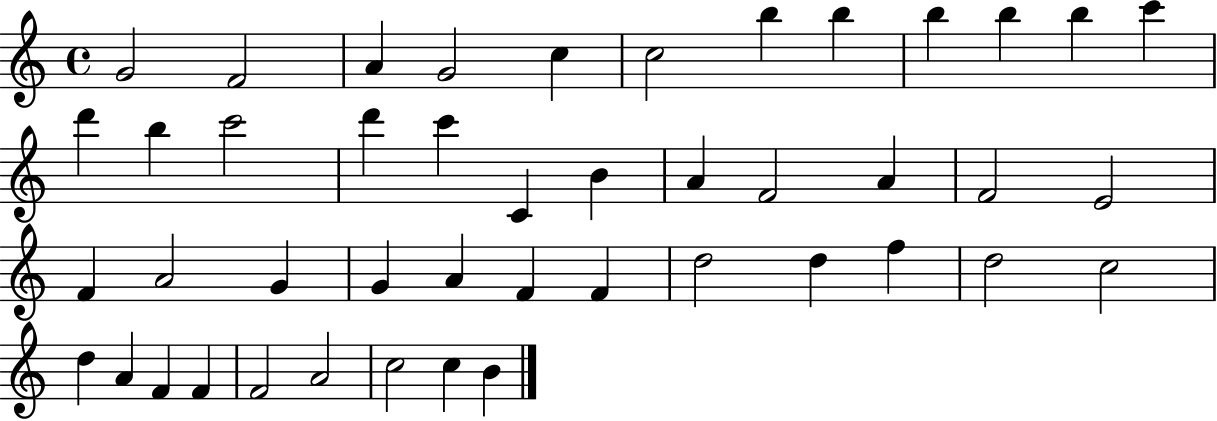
X:1
T:
M:C
L:1/8
K:C
G4 F4 | A2 G4 c2 | c4 b2 b2 | b2 b2 b2 c'2 |
d'2 b2 c'4 | d'2 c'2 C2 B2 | A2 F4 A2 | F4 E4 |
F2 A4 G2 | G2 A2 F2 F2 | d4 d2 f2 | d4 c4 |
d2 A2 F2 F2 | F4 A4 | c4 c2 B2 |]